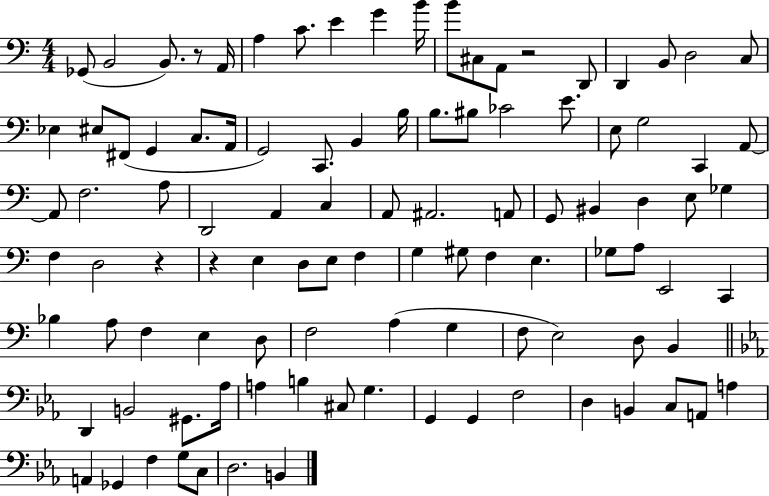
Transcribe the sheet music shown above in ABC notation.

X:1
T:
M:4/4
L:1/8
K:C clef=bass
(_G,, B,,4 B,,3/2) z A,,/2 | A,2 C3/2 E2 G2 B/2 | B ^C, A,, z4 D,, | D,,2 B,, D,4 C, |
_E,2 ^E, (^F,, G,,2 C,3/2 A,,/2 | G,,4) C,,3/2 B,,2 B,/2 | B,3/2 ^B, _C4 E3/2 | E, G,4 C,,2 A,,- |
A,, F,6 A, | D,,4 A,,2 C,2 | A,, ^A,,6 =A,, | G,, ^B,,2 D,2 E, _G,2 |
F,2 D,4 z2 | z2 E,2 D, E, F,2 | G,2 ^G, F,2 E,3 | _G, A, E,,4 C,,2 |
_B,2 A, F,2 E,2 D, | F,4 (A,2 G,2 | F, E,4) D, B,,2 ||
K:Eb clef=bass
D,,2 =B,,4 ^G,,3/2 A,/2 | =A,2 =B,2 ^C, G,3 | G,,2 G,,2 F,4 | D,2 =B,,2 C, =A,, =A,2 |
=A,,2 _G,,2 F,2 =G, C, | D,6 =B,,2 |]